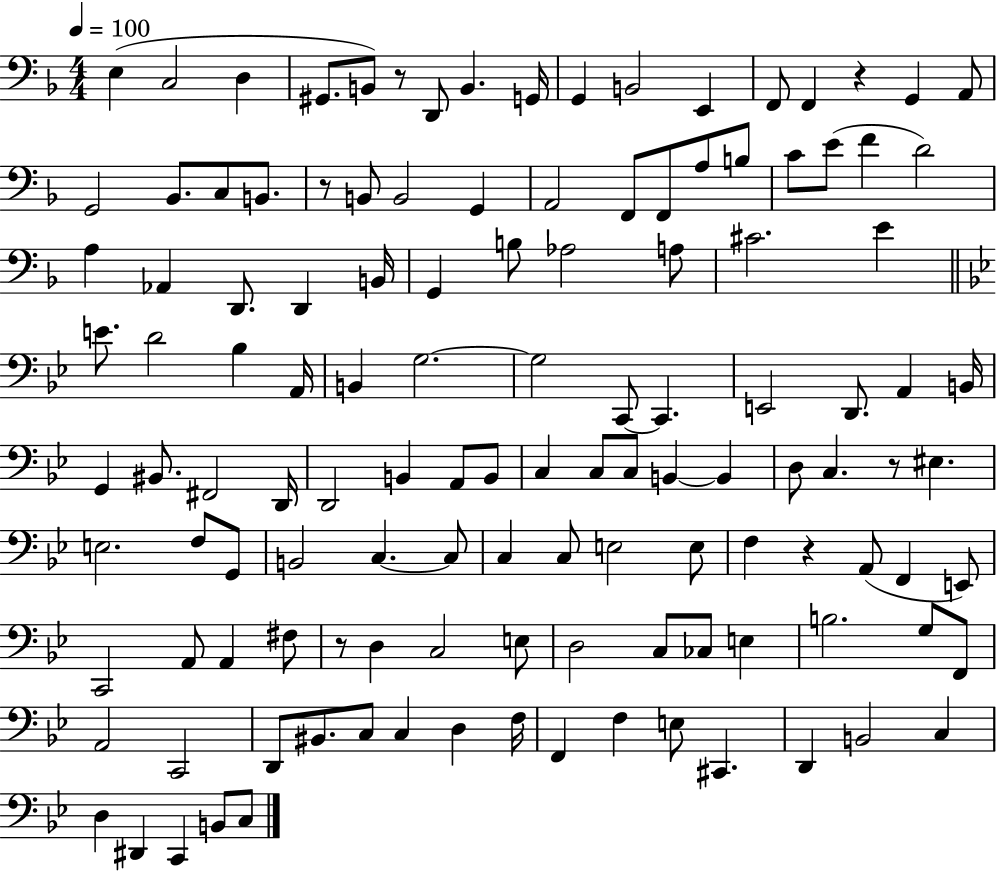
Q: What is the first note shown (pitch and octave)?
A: E3